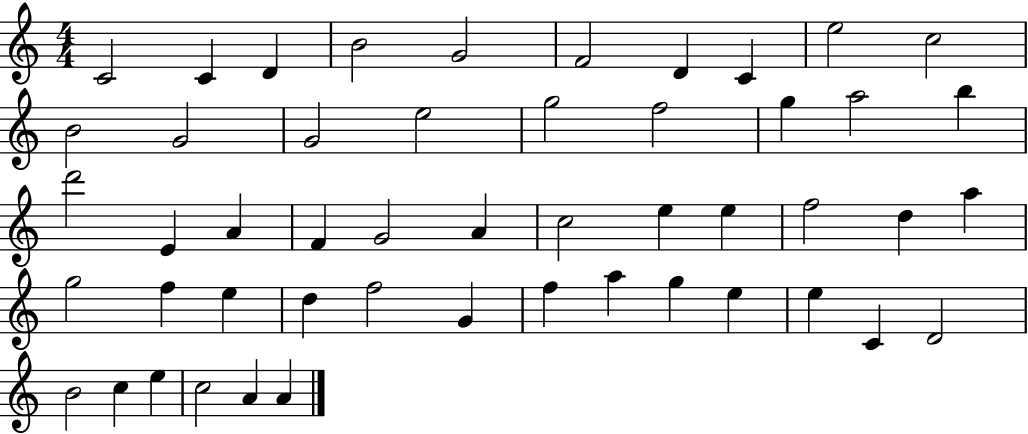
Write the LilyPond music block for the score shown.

{
  \clef treble
  \numericTimeSignature
  \time 4/4
  \key c \major
  c'2 c'4 d'4 | b'2 g'2 | f'2 d'4 c'4 | e''2 c''2 | \break b'2 g'2 | g'2 e''2 | g''2 f''2 | g''4 a''2 b''4 | \break d'''2 e'4 a'4 | f'4 g'2 a'4 | c''2 e''4 e''4 | f''2 d''4 a''4 | \break g''2 f''4 e''4 | d''4 f''2 g'4 | f''4 a''4 g''4 e''4 | e''4 c'4 d'2 | \break b'2 c''4 e''4 | c''2 a'4 a'4 | \bar "|."
}